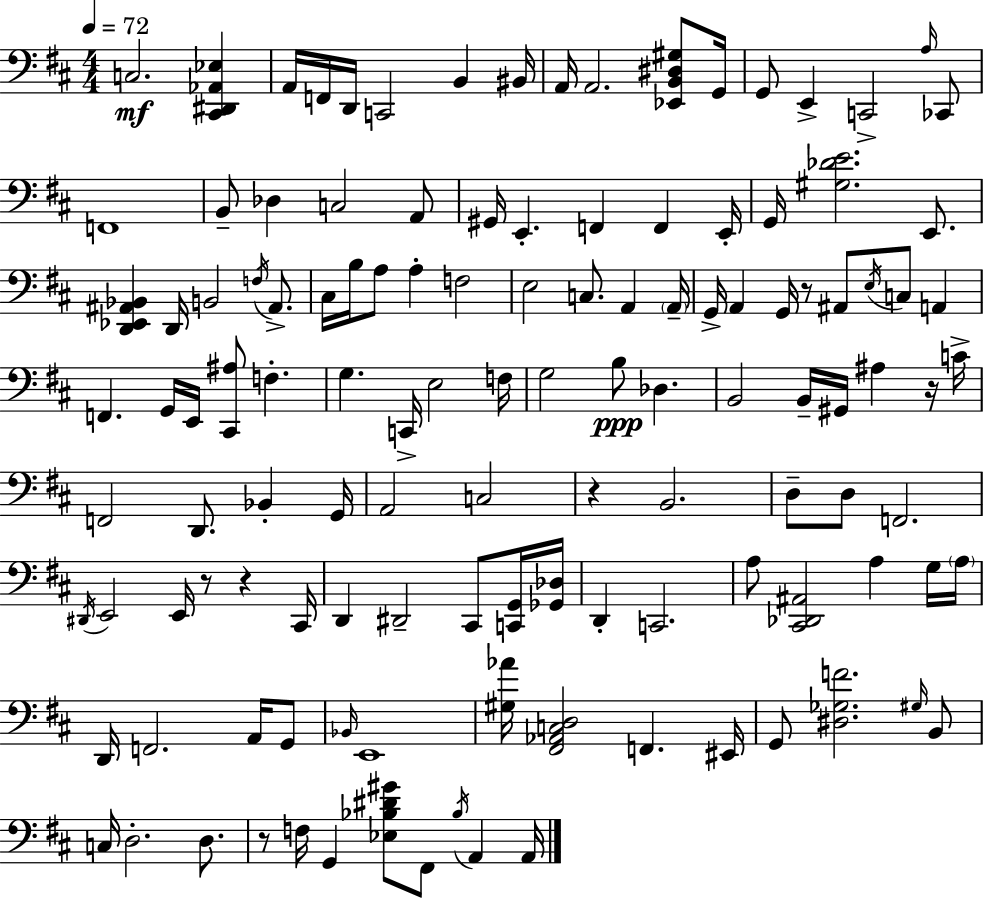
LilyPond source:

{
  \clef bass
  \numericTimeSignature
  \time 4/4
  \key d \major
  \tempo 4 = 72
  c2.\mf <cis, dis, aes, ees>4 | a,16 f,16 d,16 c,2 b,4 bis,16 | a,16 a,2. <ees, b, dis gis>8 g,16 | g,8 e,4-> c,2-> \grace { a16 } ces,8 | \break f,1 | b,8-- des4 c2 a,8 | gis,16 e,4.-. f,4 f,4 e,16-. | g,16 <gis des' e'>2. e,8. | \break <d, ees, ais, bes,>4 d,16 b,2 \acciaccatura { f16 } ais,8.-> | cis16 b16 a8 a4-. f2 | e2 c8. a,4 \parenthesize a,16-- | g,16-> a,4 g,16 r8 ais,8 \acciaccatura { e16 } c8 a,4 | \break f,4. g,16 e,16 <cis, ais>8 f4.-. | g4. c,16-> e2 f16 | g2 b8\ppp des4. | b,2 b,16-- gis,16 ais4 r16 c'16-> | \break f,2 d,8. bes,4-. g,16 | a,2 c2 | r4 b,2. | d8-- d8 f,2. | \break \acciaccatura { dis,16 } e,2 e,16 r8 r4 cis,16 | d,4 dis,2-- cis,8 <c, g,>16 <ges, des>16 | d,4-. c,2. | a8 <cis, des, ais,>2 a4 g16 \parenthesize a16 | \break d,16 f,2. a,16 g,8 | \grace { bes,16 } e,1 | <gis aes'>16 <fis, aes, c d>2 f,4. eis,16 | g,8 <dis ges f'>2. \grace { gis16 } b,8 | \break c16 d2.-. d8. | r8 f16 g,4 <ees bes dis' gis'>8 fis,8 \acciaccatura { bes16 } a,4 a,16 | \bar "|."
}